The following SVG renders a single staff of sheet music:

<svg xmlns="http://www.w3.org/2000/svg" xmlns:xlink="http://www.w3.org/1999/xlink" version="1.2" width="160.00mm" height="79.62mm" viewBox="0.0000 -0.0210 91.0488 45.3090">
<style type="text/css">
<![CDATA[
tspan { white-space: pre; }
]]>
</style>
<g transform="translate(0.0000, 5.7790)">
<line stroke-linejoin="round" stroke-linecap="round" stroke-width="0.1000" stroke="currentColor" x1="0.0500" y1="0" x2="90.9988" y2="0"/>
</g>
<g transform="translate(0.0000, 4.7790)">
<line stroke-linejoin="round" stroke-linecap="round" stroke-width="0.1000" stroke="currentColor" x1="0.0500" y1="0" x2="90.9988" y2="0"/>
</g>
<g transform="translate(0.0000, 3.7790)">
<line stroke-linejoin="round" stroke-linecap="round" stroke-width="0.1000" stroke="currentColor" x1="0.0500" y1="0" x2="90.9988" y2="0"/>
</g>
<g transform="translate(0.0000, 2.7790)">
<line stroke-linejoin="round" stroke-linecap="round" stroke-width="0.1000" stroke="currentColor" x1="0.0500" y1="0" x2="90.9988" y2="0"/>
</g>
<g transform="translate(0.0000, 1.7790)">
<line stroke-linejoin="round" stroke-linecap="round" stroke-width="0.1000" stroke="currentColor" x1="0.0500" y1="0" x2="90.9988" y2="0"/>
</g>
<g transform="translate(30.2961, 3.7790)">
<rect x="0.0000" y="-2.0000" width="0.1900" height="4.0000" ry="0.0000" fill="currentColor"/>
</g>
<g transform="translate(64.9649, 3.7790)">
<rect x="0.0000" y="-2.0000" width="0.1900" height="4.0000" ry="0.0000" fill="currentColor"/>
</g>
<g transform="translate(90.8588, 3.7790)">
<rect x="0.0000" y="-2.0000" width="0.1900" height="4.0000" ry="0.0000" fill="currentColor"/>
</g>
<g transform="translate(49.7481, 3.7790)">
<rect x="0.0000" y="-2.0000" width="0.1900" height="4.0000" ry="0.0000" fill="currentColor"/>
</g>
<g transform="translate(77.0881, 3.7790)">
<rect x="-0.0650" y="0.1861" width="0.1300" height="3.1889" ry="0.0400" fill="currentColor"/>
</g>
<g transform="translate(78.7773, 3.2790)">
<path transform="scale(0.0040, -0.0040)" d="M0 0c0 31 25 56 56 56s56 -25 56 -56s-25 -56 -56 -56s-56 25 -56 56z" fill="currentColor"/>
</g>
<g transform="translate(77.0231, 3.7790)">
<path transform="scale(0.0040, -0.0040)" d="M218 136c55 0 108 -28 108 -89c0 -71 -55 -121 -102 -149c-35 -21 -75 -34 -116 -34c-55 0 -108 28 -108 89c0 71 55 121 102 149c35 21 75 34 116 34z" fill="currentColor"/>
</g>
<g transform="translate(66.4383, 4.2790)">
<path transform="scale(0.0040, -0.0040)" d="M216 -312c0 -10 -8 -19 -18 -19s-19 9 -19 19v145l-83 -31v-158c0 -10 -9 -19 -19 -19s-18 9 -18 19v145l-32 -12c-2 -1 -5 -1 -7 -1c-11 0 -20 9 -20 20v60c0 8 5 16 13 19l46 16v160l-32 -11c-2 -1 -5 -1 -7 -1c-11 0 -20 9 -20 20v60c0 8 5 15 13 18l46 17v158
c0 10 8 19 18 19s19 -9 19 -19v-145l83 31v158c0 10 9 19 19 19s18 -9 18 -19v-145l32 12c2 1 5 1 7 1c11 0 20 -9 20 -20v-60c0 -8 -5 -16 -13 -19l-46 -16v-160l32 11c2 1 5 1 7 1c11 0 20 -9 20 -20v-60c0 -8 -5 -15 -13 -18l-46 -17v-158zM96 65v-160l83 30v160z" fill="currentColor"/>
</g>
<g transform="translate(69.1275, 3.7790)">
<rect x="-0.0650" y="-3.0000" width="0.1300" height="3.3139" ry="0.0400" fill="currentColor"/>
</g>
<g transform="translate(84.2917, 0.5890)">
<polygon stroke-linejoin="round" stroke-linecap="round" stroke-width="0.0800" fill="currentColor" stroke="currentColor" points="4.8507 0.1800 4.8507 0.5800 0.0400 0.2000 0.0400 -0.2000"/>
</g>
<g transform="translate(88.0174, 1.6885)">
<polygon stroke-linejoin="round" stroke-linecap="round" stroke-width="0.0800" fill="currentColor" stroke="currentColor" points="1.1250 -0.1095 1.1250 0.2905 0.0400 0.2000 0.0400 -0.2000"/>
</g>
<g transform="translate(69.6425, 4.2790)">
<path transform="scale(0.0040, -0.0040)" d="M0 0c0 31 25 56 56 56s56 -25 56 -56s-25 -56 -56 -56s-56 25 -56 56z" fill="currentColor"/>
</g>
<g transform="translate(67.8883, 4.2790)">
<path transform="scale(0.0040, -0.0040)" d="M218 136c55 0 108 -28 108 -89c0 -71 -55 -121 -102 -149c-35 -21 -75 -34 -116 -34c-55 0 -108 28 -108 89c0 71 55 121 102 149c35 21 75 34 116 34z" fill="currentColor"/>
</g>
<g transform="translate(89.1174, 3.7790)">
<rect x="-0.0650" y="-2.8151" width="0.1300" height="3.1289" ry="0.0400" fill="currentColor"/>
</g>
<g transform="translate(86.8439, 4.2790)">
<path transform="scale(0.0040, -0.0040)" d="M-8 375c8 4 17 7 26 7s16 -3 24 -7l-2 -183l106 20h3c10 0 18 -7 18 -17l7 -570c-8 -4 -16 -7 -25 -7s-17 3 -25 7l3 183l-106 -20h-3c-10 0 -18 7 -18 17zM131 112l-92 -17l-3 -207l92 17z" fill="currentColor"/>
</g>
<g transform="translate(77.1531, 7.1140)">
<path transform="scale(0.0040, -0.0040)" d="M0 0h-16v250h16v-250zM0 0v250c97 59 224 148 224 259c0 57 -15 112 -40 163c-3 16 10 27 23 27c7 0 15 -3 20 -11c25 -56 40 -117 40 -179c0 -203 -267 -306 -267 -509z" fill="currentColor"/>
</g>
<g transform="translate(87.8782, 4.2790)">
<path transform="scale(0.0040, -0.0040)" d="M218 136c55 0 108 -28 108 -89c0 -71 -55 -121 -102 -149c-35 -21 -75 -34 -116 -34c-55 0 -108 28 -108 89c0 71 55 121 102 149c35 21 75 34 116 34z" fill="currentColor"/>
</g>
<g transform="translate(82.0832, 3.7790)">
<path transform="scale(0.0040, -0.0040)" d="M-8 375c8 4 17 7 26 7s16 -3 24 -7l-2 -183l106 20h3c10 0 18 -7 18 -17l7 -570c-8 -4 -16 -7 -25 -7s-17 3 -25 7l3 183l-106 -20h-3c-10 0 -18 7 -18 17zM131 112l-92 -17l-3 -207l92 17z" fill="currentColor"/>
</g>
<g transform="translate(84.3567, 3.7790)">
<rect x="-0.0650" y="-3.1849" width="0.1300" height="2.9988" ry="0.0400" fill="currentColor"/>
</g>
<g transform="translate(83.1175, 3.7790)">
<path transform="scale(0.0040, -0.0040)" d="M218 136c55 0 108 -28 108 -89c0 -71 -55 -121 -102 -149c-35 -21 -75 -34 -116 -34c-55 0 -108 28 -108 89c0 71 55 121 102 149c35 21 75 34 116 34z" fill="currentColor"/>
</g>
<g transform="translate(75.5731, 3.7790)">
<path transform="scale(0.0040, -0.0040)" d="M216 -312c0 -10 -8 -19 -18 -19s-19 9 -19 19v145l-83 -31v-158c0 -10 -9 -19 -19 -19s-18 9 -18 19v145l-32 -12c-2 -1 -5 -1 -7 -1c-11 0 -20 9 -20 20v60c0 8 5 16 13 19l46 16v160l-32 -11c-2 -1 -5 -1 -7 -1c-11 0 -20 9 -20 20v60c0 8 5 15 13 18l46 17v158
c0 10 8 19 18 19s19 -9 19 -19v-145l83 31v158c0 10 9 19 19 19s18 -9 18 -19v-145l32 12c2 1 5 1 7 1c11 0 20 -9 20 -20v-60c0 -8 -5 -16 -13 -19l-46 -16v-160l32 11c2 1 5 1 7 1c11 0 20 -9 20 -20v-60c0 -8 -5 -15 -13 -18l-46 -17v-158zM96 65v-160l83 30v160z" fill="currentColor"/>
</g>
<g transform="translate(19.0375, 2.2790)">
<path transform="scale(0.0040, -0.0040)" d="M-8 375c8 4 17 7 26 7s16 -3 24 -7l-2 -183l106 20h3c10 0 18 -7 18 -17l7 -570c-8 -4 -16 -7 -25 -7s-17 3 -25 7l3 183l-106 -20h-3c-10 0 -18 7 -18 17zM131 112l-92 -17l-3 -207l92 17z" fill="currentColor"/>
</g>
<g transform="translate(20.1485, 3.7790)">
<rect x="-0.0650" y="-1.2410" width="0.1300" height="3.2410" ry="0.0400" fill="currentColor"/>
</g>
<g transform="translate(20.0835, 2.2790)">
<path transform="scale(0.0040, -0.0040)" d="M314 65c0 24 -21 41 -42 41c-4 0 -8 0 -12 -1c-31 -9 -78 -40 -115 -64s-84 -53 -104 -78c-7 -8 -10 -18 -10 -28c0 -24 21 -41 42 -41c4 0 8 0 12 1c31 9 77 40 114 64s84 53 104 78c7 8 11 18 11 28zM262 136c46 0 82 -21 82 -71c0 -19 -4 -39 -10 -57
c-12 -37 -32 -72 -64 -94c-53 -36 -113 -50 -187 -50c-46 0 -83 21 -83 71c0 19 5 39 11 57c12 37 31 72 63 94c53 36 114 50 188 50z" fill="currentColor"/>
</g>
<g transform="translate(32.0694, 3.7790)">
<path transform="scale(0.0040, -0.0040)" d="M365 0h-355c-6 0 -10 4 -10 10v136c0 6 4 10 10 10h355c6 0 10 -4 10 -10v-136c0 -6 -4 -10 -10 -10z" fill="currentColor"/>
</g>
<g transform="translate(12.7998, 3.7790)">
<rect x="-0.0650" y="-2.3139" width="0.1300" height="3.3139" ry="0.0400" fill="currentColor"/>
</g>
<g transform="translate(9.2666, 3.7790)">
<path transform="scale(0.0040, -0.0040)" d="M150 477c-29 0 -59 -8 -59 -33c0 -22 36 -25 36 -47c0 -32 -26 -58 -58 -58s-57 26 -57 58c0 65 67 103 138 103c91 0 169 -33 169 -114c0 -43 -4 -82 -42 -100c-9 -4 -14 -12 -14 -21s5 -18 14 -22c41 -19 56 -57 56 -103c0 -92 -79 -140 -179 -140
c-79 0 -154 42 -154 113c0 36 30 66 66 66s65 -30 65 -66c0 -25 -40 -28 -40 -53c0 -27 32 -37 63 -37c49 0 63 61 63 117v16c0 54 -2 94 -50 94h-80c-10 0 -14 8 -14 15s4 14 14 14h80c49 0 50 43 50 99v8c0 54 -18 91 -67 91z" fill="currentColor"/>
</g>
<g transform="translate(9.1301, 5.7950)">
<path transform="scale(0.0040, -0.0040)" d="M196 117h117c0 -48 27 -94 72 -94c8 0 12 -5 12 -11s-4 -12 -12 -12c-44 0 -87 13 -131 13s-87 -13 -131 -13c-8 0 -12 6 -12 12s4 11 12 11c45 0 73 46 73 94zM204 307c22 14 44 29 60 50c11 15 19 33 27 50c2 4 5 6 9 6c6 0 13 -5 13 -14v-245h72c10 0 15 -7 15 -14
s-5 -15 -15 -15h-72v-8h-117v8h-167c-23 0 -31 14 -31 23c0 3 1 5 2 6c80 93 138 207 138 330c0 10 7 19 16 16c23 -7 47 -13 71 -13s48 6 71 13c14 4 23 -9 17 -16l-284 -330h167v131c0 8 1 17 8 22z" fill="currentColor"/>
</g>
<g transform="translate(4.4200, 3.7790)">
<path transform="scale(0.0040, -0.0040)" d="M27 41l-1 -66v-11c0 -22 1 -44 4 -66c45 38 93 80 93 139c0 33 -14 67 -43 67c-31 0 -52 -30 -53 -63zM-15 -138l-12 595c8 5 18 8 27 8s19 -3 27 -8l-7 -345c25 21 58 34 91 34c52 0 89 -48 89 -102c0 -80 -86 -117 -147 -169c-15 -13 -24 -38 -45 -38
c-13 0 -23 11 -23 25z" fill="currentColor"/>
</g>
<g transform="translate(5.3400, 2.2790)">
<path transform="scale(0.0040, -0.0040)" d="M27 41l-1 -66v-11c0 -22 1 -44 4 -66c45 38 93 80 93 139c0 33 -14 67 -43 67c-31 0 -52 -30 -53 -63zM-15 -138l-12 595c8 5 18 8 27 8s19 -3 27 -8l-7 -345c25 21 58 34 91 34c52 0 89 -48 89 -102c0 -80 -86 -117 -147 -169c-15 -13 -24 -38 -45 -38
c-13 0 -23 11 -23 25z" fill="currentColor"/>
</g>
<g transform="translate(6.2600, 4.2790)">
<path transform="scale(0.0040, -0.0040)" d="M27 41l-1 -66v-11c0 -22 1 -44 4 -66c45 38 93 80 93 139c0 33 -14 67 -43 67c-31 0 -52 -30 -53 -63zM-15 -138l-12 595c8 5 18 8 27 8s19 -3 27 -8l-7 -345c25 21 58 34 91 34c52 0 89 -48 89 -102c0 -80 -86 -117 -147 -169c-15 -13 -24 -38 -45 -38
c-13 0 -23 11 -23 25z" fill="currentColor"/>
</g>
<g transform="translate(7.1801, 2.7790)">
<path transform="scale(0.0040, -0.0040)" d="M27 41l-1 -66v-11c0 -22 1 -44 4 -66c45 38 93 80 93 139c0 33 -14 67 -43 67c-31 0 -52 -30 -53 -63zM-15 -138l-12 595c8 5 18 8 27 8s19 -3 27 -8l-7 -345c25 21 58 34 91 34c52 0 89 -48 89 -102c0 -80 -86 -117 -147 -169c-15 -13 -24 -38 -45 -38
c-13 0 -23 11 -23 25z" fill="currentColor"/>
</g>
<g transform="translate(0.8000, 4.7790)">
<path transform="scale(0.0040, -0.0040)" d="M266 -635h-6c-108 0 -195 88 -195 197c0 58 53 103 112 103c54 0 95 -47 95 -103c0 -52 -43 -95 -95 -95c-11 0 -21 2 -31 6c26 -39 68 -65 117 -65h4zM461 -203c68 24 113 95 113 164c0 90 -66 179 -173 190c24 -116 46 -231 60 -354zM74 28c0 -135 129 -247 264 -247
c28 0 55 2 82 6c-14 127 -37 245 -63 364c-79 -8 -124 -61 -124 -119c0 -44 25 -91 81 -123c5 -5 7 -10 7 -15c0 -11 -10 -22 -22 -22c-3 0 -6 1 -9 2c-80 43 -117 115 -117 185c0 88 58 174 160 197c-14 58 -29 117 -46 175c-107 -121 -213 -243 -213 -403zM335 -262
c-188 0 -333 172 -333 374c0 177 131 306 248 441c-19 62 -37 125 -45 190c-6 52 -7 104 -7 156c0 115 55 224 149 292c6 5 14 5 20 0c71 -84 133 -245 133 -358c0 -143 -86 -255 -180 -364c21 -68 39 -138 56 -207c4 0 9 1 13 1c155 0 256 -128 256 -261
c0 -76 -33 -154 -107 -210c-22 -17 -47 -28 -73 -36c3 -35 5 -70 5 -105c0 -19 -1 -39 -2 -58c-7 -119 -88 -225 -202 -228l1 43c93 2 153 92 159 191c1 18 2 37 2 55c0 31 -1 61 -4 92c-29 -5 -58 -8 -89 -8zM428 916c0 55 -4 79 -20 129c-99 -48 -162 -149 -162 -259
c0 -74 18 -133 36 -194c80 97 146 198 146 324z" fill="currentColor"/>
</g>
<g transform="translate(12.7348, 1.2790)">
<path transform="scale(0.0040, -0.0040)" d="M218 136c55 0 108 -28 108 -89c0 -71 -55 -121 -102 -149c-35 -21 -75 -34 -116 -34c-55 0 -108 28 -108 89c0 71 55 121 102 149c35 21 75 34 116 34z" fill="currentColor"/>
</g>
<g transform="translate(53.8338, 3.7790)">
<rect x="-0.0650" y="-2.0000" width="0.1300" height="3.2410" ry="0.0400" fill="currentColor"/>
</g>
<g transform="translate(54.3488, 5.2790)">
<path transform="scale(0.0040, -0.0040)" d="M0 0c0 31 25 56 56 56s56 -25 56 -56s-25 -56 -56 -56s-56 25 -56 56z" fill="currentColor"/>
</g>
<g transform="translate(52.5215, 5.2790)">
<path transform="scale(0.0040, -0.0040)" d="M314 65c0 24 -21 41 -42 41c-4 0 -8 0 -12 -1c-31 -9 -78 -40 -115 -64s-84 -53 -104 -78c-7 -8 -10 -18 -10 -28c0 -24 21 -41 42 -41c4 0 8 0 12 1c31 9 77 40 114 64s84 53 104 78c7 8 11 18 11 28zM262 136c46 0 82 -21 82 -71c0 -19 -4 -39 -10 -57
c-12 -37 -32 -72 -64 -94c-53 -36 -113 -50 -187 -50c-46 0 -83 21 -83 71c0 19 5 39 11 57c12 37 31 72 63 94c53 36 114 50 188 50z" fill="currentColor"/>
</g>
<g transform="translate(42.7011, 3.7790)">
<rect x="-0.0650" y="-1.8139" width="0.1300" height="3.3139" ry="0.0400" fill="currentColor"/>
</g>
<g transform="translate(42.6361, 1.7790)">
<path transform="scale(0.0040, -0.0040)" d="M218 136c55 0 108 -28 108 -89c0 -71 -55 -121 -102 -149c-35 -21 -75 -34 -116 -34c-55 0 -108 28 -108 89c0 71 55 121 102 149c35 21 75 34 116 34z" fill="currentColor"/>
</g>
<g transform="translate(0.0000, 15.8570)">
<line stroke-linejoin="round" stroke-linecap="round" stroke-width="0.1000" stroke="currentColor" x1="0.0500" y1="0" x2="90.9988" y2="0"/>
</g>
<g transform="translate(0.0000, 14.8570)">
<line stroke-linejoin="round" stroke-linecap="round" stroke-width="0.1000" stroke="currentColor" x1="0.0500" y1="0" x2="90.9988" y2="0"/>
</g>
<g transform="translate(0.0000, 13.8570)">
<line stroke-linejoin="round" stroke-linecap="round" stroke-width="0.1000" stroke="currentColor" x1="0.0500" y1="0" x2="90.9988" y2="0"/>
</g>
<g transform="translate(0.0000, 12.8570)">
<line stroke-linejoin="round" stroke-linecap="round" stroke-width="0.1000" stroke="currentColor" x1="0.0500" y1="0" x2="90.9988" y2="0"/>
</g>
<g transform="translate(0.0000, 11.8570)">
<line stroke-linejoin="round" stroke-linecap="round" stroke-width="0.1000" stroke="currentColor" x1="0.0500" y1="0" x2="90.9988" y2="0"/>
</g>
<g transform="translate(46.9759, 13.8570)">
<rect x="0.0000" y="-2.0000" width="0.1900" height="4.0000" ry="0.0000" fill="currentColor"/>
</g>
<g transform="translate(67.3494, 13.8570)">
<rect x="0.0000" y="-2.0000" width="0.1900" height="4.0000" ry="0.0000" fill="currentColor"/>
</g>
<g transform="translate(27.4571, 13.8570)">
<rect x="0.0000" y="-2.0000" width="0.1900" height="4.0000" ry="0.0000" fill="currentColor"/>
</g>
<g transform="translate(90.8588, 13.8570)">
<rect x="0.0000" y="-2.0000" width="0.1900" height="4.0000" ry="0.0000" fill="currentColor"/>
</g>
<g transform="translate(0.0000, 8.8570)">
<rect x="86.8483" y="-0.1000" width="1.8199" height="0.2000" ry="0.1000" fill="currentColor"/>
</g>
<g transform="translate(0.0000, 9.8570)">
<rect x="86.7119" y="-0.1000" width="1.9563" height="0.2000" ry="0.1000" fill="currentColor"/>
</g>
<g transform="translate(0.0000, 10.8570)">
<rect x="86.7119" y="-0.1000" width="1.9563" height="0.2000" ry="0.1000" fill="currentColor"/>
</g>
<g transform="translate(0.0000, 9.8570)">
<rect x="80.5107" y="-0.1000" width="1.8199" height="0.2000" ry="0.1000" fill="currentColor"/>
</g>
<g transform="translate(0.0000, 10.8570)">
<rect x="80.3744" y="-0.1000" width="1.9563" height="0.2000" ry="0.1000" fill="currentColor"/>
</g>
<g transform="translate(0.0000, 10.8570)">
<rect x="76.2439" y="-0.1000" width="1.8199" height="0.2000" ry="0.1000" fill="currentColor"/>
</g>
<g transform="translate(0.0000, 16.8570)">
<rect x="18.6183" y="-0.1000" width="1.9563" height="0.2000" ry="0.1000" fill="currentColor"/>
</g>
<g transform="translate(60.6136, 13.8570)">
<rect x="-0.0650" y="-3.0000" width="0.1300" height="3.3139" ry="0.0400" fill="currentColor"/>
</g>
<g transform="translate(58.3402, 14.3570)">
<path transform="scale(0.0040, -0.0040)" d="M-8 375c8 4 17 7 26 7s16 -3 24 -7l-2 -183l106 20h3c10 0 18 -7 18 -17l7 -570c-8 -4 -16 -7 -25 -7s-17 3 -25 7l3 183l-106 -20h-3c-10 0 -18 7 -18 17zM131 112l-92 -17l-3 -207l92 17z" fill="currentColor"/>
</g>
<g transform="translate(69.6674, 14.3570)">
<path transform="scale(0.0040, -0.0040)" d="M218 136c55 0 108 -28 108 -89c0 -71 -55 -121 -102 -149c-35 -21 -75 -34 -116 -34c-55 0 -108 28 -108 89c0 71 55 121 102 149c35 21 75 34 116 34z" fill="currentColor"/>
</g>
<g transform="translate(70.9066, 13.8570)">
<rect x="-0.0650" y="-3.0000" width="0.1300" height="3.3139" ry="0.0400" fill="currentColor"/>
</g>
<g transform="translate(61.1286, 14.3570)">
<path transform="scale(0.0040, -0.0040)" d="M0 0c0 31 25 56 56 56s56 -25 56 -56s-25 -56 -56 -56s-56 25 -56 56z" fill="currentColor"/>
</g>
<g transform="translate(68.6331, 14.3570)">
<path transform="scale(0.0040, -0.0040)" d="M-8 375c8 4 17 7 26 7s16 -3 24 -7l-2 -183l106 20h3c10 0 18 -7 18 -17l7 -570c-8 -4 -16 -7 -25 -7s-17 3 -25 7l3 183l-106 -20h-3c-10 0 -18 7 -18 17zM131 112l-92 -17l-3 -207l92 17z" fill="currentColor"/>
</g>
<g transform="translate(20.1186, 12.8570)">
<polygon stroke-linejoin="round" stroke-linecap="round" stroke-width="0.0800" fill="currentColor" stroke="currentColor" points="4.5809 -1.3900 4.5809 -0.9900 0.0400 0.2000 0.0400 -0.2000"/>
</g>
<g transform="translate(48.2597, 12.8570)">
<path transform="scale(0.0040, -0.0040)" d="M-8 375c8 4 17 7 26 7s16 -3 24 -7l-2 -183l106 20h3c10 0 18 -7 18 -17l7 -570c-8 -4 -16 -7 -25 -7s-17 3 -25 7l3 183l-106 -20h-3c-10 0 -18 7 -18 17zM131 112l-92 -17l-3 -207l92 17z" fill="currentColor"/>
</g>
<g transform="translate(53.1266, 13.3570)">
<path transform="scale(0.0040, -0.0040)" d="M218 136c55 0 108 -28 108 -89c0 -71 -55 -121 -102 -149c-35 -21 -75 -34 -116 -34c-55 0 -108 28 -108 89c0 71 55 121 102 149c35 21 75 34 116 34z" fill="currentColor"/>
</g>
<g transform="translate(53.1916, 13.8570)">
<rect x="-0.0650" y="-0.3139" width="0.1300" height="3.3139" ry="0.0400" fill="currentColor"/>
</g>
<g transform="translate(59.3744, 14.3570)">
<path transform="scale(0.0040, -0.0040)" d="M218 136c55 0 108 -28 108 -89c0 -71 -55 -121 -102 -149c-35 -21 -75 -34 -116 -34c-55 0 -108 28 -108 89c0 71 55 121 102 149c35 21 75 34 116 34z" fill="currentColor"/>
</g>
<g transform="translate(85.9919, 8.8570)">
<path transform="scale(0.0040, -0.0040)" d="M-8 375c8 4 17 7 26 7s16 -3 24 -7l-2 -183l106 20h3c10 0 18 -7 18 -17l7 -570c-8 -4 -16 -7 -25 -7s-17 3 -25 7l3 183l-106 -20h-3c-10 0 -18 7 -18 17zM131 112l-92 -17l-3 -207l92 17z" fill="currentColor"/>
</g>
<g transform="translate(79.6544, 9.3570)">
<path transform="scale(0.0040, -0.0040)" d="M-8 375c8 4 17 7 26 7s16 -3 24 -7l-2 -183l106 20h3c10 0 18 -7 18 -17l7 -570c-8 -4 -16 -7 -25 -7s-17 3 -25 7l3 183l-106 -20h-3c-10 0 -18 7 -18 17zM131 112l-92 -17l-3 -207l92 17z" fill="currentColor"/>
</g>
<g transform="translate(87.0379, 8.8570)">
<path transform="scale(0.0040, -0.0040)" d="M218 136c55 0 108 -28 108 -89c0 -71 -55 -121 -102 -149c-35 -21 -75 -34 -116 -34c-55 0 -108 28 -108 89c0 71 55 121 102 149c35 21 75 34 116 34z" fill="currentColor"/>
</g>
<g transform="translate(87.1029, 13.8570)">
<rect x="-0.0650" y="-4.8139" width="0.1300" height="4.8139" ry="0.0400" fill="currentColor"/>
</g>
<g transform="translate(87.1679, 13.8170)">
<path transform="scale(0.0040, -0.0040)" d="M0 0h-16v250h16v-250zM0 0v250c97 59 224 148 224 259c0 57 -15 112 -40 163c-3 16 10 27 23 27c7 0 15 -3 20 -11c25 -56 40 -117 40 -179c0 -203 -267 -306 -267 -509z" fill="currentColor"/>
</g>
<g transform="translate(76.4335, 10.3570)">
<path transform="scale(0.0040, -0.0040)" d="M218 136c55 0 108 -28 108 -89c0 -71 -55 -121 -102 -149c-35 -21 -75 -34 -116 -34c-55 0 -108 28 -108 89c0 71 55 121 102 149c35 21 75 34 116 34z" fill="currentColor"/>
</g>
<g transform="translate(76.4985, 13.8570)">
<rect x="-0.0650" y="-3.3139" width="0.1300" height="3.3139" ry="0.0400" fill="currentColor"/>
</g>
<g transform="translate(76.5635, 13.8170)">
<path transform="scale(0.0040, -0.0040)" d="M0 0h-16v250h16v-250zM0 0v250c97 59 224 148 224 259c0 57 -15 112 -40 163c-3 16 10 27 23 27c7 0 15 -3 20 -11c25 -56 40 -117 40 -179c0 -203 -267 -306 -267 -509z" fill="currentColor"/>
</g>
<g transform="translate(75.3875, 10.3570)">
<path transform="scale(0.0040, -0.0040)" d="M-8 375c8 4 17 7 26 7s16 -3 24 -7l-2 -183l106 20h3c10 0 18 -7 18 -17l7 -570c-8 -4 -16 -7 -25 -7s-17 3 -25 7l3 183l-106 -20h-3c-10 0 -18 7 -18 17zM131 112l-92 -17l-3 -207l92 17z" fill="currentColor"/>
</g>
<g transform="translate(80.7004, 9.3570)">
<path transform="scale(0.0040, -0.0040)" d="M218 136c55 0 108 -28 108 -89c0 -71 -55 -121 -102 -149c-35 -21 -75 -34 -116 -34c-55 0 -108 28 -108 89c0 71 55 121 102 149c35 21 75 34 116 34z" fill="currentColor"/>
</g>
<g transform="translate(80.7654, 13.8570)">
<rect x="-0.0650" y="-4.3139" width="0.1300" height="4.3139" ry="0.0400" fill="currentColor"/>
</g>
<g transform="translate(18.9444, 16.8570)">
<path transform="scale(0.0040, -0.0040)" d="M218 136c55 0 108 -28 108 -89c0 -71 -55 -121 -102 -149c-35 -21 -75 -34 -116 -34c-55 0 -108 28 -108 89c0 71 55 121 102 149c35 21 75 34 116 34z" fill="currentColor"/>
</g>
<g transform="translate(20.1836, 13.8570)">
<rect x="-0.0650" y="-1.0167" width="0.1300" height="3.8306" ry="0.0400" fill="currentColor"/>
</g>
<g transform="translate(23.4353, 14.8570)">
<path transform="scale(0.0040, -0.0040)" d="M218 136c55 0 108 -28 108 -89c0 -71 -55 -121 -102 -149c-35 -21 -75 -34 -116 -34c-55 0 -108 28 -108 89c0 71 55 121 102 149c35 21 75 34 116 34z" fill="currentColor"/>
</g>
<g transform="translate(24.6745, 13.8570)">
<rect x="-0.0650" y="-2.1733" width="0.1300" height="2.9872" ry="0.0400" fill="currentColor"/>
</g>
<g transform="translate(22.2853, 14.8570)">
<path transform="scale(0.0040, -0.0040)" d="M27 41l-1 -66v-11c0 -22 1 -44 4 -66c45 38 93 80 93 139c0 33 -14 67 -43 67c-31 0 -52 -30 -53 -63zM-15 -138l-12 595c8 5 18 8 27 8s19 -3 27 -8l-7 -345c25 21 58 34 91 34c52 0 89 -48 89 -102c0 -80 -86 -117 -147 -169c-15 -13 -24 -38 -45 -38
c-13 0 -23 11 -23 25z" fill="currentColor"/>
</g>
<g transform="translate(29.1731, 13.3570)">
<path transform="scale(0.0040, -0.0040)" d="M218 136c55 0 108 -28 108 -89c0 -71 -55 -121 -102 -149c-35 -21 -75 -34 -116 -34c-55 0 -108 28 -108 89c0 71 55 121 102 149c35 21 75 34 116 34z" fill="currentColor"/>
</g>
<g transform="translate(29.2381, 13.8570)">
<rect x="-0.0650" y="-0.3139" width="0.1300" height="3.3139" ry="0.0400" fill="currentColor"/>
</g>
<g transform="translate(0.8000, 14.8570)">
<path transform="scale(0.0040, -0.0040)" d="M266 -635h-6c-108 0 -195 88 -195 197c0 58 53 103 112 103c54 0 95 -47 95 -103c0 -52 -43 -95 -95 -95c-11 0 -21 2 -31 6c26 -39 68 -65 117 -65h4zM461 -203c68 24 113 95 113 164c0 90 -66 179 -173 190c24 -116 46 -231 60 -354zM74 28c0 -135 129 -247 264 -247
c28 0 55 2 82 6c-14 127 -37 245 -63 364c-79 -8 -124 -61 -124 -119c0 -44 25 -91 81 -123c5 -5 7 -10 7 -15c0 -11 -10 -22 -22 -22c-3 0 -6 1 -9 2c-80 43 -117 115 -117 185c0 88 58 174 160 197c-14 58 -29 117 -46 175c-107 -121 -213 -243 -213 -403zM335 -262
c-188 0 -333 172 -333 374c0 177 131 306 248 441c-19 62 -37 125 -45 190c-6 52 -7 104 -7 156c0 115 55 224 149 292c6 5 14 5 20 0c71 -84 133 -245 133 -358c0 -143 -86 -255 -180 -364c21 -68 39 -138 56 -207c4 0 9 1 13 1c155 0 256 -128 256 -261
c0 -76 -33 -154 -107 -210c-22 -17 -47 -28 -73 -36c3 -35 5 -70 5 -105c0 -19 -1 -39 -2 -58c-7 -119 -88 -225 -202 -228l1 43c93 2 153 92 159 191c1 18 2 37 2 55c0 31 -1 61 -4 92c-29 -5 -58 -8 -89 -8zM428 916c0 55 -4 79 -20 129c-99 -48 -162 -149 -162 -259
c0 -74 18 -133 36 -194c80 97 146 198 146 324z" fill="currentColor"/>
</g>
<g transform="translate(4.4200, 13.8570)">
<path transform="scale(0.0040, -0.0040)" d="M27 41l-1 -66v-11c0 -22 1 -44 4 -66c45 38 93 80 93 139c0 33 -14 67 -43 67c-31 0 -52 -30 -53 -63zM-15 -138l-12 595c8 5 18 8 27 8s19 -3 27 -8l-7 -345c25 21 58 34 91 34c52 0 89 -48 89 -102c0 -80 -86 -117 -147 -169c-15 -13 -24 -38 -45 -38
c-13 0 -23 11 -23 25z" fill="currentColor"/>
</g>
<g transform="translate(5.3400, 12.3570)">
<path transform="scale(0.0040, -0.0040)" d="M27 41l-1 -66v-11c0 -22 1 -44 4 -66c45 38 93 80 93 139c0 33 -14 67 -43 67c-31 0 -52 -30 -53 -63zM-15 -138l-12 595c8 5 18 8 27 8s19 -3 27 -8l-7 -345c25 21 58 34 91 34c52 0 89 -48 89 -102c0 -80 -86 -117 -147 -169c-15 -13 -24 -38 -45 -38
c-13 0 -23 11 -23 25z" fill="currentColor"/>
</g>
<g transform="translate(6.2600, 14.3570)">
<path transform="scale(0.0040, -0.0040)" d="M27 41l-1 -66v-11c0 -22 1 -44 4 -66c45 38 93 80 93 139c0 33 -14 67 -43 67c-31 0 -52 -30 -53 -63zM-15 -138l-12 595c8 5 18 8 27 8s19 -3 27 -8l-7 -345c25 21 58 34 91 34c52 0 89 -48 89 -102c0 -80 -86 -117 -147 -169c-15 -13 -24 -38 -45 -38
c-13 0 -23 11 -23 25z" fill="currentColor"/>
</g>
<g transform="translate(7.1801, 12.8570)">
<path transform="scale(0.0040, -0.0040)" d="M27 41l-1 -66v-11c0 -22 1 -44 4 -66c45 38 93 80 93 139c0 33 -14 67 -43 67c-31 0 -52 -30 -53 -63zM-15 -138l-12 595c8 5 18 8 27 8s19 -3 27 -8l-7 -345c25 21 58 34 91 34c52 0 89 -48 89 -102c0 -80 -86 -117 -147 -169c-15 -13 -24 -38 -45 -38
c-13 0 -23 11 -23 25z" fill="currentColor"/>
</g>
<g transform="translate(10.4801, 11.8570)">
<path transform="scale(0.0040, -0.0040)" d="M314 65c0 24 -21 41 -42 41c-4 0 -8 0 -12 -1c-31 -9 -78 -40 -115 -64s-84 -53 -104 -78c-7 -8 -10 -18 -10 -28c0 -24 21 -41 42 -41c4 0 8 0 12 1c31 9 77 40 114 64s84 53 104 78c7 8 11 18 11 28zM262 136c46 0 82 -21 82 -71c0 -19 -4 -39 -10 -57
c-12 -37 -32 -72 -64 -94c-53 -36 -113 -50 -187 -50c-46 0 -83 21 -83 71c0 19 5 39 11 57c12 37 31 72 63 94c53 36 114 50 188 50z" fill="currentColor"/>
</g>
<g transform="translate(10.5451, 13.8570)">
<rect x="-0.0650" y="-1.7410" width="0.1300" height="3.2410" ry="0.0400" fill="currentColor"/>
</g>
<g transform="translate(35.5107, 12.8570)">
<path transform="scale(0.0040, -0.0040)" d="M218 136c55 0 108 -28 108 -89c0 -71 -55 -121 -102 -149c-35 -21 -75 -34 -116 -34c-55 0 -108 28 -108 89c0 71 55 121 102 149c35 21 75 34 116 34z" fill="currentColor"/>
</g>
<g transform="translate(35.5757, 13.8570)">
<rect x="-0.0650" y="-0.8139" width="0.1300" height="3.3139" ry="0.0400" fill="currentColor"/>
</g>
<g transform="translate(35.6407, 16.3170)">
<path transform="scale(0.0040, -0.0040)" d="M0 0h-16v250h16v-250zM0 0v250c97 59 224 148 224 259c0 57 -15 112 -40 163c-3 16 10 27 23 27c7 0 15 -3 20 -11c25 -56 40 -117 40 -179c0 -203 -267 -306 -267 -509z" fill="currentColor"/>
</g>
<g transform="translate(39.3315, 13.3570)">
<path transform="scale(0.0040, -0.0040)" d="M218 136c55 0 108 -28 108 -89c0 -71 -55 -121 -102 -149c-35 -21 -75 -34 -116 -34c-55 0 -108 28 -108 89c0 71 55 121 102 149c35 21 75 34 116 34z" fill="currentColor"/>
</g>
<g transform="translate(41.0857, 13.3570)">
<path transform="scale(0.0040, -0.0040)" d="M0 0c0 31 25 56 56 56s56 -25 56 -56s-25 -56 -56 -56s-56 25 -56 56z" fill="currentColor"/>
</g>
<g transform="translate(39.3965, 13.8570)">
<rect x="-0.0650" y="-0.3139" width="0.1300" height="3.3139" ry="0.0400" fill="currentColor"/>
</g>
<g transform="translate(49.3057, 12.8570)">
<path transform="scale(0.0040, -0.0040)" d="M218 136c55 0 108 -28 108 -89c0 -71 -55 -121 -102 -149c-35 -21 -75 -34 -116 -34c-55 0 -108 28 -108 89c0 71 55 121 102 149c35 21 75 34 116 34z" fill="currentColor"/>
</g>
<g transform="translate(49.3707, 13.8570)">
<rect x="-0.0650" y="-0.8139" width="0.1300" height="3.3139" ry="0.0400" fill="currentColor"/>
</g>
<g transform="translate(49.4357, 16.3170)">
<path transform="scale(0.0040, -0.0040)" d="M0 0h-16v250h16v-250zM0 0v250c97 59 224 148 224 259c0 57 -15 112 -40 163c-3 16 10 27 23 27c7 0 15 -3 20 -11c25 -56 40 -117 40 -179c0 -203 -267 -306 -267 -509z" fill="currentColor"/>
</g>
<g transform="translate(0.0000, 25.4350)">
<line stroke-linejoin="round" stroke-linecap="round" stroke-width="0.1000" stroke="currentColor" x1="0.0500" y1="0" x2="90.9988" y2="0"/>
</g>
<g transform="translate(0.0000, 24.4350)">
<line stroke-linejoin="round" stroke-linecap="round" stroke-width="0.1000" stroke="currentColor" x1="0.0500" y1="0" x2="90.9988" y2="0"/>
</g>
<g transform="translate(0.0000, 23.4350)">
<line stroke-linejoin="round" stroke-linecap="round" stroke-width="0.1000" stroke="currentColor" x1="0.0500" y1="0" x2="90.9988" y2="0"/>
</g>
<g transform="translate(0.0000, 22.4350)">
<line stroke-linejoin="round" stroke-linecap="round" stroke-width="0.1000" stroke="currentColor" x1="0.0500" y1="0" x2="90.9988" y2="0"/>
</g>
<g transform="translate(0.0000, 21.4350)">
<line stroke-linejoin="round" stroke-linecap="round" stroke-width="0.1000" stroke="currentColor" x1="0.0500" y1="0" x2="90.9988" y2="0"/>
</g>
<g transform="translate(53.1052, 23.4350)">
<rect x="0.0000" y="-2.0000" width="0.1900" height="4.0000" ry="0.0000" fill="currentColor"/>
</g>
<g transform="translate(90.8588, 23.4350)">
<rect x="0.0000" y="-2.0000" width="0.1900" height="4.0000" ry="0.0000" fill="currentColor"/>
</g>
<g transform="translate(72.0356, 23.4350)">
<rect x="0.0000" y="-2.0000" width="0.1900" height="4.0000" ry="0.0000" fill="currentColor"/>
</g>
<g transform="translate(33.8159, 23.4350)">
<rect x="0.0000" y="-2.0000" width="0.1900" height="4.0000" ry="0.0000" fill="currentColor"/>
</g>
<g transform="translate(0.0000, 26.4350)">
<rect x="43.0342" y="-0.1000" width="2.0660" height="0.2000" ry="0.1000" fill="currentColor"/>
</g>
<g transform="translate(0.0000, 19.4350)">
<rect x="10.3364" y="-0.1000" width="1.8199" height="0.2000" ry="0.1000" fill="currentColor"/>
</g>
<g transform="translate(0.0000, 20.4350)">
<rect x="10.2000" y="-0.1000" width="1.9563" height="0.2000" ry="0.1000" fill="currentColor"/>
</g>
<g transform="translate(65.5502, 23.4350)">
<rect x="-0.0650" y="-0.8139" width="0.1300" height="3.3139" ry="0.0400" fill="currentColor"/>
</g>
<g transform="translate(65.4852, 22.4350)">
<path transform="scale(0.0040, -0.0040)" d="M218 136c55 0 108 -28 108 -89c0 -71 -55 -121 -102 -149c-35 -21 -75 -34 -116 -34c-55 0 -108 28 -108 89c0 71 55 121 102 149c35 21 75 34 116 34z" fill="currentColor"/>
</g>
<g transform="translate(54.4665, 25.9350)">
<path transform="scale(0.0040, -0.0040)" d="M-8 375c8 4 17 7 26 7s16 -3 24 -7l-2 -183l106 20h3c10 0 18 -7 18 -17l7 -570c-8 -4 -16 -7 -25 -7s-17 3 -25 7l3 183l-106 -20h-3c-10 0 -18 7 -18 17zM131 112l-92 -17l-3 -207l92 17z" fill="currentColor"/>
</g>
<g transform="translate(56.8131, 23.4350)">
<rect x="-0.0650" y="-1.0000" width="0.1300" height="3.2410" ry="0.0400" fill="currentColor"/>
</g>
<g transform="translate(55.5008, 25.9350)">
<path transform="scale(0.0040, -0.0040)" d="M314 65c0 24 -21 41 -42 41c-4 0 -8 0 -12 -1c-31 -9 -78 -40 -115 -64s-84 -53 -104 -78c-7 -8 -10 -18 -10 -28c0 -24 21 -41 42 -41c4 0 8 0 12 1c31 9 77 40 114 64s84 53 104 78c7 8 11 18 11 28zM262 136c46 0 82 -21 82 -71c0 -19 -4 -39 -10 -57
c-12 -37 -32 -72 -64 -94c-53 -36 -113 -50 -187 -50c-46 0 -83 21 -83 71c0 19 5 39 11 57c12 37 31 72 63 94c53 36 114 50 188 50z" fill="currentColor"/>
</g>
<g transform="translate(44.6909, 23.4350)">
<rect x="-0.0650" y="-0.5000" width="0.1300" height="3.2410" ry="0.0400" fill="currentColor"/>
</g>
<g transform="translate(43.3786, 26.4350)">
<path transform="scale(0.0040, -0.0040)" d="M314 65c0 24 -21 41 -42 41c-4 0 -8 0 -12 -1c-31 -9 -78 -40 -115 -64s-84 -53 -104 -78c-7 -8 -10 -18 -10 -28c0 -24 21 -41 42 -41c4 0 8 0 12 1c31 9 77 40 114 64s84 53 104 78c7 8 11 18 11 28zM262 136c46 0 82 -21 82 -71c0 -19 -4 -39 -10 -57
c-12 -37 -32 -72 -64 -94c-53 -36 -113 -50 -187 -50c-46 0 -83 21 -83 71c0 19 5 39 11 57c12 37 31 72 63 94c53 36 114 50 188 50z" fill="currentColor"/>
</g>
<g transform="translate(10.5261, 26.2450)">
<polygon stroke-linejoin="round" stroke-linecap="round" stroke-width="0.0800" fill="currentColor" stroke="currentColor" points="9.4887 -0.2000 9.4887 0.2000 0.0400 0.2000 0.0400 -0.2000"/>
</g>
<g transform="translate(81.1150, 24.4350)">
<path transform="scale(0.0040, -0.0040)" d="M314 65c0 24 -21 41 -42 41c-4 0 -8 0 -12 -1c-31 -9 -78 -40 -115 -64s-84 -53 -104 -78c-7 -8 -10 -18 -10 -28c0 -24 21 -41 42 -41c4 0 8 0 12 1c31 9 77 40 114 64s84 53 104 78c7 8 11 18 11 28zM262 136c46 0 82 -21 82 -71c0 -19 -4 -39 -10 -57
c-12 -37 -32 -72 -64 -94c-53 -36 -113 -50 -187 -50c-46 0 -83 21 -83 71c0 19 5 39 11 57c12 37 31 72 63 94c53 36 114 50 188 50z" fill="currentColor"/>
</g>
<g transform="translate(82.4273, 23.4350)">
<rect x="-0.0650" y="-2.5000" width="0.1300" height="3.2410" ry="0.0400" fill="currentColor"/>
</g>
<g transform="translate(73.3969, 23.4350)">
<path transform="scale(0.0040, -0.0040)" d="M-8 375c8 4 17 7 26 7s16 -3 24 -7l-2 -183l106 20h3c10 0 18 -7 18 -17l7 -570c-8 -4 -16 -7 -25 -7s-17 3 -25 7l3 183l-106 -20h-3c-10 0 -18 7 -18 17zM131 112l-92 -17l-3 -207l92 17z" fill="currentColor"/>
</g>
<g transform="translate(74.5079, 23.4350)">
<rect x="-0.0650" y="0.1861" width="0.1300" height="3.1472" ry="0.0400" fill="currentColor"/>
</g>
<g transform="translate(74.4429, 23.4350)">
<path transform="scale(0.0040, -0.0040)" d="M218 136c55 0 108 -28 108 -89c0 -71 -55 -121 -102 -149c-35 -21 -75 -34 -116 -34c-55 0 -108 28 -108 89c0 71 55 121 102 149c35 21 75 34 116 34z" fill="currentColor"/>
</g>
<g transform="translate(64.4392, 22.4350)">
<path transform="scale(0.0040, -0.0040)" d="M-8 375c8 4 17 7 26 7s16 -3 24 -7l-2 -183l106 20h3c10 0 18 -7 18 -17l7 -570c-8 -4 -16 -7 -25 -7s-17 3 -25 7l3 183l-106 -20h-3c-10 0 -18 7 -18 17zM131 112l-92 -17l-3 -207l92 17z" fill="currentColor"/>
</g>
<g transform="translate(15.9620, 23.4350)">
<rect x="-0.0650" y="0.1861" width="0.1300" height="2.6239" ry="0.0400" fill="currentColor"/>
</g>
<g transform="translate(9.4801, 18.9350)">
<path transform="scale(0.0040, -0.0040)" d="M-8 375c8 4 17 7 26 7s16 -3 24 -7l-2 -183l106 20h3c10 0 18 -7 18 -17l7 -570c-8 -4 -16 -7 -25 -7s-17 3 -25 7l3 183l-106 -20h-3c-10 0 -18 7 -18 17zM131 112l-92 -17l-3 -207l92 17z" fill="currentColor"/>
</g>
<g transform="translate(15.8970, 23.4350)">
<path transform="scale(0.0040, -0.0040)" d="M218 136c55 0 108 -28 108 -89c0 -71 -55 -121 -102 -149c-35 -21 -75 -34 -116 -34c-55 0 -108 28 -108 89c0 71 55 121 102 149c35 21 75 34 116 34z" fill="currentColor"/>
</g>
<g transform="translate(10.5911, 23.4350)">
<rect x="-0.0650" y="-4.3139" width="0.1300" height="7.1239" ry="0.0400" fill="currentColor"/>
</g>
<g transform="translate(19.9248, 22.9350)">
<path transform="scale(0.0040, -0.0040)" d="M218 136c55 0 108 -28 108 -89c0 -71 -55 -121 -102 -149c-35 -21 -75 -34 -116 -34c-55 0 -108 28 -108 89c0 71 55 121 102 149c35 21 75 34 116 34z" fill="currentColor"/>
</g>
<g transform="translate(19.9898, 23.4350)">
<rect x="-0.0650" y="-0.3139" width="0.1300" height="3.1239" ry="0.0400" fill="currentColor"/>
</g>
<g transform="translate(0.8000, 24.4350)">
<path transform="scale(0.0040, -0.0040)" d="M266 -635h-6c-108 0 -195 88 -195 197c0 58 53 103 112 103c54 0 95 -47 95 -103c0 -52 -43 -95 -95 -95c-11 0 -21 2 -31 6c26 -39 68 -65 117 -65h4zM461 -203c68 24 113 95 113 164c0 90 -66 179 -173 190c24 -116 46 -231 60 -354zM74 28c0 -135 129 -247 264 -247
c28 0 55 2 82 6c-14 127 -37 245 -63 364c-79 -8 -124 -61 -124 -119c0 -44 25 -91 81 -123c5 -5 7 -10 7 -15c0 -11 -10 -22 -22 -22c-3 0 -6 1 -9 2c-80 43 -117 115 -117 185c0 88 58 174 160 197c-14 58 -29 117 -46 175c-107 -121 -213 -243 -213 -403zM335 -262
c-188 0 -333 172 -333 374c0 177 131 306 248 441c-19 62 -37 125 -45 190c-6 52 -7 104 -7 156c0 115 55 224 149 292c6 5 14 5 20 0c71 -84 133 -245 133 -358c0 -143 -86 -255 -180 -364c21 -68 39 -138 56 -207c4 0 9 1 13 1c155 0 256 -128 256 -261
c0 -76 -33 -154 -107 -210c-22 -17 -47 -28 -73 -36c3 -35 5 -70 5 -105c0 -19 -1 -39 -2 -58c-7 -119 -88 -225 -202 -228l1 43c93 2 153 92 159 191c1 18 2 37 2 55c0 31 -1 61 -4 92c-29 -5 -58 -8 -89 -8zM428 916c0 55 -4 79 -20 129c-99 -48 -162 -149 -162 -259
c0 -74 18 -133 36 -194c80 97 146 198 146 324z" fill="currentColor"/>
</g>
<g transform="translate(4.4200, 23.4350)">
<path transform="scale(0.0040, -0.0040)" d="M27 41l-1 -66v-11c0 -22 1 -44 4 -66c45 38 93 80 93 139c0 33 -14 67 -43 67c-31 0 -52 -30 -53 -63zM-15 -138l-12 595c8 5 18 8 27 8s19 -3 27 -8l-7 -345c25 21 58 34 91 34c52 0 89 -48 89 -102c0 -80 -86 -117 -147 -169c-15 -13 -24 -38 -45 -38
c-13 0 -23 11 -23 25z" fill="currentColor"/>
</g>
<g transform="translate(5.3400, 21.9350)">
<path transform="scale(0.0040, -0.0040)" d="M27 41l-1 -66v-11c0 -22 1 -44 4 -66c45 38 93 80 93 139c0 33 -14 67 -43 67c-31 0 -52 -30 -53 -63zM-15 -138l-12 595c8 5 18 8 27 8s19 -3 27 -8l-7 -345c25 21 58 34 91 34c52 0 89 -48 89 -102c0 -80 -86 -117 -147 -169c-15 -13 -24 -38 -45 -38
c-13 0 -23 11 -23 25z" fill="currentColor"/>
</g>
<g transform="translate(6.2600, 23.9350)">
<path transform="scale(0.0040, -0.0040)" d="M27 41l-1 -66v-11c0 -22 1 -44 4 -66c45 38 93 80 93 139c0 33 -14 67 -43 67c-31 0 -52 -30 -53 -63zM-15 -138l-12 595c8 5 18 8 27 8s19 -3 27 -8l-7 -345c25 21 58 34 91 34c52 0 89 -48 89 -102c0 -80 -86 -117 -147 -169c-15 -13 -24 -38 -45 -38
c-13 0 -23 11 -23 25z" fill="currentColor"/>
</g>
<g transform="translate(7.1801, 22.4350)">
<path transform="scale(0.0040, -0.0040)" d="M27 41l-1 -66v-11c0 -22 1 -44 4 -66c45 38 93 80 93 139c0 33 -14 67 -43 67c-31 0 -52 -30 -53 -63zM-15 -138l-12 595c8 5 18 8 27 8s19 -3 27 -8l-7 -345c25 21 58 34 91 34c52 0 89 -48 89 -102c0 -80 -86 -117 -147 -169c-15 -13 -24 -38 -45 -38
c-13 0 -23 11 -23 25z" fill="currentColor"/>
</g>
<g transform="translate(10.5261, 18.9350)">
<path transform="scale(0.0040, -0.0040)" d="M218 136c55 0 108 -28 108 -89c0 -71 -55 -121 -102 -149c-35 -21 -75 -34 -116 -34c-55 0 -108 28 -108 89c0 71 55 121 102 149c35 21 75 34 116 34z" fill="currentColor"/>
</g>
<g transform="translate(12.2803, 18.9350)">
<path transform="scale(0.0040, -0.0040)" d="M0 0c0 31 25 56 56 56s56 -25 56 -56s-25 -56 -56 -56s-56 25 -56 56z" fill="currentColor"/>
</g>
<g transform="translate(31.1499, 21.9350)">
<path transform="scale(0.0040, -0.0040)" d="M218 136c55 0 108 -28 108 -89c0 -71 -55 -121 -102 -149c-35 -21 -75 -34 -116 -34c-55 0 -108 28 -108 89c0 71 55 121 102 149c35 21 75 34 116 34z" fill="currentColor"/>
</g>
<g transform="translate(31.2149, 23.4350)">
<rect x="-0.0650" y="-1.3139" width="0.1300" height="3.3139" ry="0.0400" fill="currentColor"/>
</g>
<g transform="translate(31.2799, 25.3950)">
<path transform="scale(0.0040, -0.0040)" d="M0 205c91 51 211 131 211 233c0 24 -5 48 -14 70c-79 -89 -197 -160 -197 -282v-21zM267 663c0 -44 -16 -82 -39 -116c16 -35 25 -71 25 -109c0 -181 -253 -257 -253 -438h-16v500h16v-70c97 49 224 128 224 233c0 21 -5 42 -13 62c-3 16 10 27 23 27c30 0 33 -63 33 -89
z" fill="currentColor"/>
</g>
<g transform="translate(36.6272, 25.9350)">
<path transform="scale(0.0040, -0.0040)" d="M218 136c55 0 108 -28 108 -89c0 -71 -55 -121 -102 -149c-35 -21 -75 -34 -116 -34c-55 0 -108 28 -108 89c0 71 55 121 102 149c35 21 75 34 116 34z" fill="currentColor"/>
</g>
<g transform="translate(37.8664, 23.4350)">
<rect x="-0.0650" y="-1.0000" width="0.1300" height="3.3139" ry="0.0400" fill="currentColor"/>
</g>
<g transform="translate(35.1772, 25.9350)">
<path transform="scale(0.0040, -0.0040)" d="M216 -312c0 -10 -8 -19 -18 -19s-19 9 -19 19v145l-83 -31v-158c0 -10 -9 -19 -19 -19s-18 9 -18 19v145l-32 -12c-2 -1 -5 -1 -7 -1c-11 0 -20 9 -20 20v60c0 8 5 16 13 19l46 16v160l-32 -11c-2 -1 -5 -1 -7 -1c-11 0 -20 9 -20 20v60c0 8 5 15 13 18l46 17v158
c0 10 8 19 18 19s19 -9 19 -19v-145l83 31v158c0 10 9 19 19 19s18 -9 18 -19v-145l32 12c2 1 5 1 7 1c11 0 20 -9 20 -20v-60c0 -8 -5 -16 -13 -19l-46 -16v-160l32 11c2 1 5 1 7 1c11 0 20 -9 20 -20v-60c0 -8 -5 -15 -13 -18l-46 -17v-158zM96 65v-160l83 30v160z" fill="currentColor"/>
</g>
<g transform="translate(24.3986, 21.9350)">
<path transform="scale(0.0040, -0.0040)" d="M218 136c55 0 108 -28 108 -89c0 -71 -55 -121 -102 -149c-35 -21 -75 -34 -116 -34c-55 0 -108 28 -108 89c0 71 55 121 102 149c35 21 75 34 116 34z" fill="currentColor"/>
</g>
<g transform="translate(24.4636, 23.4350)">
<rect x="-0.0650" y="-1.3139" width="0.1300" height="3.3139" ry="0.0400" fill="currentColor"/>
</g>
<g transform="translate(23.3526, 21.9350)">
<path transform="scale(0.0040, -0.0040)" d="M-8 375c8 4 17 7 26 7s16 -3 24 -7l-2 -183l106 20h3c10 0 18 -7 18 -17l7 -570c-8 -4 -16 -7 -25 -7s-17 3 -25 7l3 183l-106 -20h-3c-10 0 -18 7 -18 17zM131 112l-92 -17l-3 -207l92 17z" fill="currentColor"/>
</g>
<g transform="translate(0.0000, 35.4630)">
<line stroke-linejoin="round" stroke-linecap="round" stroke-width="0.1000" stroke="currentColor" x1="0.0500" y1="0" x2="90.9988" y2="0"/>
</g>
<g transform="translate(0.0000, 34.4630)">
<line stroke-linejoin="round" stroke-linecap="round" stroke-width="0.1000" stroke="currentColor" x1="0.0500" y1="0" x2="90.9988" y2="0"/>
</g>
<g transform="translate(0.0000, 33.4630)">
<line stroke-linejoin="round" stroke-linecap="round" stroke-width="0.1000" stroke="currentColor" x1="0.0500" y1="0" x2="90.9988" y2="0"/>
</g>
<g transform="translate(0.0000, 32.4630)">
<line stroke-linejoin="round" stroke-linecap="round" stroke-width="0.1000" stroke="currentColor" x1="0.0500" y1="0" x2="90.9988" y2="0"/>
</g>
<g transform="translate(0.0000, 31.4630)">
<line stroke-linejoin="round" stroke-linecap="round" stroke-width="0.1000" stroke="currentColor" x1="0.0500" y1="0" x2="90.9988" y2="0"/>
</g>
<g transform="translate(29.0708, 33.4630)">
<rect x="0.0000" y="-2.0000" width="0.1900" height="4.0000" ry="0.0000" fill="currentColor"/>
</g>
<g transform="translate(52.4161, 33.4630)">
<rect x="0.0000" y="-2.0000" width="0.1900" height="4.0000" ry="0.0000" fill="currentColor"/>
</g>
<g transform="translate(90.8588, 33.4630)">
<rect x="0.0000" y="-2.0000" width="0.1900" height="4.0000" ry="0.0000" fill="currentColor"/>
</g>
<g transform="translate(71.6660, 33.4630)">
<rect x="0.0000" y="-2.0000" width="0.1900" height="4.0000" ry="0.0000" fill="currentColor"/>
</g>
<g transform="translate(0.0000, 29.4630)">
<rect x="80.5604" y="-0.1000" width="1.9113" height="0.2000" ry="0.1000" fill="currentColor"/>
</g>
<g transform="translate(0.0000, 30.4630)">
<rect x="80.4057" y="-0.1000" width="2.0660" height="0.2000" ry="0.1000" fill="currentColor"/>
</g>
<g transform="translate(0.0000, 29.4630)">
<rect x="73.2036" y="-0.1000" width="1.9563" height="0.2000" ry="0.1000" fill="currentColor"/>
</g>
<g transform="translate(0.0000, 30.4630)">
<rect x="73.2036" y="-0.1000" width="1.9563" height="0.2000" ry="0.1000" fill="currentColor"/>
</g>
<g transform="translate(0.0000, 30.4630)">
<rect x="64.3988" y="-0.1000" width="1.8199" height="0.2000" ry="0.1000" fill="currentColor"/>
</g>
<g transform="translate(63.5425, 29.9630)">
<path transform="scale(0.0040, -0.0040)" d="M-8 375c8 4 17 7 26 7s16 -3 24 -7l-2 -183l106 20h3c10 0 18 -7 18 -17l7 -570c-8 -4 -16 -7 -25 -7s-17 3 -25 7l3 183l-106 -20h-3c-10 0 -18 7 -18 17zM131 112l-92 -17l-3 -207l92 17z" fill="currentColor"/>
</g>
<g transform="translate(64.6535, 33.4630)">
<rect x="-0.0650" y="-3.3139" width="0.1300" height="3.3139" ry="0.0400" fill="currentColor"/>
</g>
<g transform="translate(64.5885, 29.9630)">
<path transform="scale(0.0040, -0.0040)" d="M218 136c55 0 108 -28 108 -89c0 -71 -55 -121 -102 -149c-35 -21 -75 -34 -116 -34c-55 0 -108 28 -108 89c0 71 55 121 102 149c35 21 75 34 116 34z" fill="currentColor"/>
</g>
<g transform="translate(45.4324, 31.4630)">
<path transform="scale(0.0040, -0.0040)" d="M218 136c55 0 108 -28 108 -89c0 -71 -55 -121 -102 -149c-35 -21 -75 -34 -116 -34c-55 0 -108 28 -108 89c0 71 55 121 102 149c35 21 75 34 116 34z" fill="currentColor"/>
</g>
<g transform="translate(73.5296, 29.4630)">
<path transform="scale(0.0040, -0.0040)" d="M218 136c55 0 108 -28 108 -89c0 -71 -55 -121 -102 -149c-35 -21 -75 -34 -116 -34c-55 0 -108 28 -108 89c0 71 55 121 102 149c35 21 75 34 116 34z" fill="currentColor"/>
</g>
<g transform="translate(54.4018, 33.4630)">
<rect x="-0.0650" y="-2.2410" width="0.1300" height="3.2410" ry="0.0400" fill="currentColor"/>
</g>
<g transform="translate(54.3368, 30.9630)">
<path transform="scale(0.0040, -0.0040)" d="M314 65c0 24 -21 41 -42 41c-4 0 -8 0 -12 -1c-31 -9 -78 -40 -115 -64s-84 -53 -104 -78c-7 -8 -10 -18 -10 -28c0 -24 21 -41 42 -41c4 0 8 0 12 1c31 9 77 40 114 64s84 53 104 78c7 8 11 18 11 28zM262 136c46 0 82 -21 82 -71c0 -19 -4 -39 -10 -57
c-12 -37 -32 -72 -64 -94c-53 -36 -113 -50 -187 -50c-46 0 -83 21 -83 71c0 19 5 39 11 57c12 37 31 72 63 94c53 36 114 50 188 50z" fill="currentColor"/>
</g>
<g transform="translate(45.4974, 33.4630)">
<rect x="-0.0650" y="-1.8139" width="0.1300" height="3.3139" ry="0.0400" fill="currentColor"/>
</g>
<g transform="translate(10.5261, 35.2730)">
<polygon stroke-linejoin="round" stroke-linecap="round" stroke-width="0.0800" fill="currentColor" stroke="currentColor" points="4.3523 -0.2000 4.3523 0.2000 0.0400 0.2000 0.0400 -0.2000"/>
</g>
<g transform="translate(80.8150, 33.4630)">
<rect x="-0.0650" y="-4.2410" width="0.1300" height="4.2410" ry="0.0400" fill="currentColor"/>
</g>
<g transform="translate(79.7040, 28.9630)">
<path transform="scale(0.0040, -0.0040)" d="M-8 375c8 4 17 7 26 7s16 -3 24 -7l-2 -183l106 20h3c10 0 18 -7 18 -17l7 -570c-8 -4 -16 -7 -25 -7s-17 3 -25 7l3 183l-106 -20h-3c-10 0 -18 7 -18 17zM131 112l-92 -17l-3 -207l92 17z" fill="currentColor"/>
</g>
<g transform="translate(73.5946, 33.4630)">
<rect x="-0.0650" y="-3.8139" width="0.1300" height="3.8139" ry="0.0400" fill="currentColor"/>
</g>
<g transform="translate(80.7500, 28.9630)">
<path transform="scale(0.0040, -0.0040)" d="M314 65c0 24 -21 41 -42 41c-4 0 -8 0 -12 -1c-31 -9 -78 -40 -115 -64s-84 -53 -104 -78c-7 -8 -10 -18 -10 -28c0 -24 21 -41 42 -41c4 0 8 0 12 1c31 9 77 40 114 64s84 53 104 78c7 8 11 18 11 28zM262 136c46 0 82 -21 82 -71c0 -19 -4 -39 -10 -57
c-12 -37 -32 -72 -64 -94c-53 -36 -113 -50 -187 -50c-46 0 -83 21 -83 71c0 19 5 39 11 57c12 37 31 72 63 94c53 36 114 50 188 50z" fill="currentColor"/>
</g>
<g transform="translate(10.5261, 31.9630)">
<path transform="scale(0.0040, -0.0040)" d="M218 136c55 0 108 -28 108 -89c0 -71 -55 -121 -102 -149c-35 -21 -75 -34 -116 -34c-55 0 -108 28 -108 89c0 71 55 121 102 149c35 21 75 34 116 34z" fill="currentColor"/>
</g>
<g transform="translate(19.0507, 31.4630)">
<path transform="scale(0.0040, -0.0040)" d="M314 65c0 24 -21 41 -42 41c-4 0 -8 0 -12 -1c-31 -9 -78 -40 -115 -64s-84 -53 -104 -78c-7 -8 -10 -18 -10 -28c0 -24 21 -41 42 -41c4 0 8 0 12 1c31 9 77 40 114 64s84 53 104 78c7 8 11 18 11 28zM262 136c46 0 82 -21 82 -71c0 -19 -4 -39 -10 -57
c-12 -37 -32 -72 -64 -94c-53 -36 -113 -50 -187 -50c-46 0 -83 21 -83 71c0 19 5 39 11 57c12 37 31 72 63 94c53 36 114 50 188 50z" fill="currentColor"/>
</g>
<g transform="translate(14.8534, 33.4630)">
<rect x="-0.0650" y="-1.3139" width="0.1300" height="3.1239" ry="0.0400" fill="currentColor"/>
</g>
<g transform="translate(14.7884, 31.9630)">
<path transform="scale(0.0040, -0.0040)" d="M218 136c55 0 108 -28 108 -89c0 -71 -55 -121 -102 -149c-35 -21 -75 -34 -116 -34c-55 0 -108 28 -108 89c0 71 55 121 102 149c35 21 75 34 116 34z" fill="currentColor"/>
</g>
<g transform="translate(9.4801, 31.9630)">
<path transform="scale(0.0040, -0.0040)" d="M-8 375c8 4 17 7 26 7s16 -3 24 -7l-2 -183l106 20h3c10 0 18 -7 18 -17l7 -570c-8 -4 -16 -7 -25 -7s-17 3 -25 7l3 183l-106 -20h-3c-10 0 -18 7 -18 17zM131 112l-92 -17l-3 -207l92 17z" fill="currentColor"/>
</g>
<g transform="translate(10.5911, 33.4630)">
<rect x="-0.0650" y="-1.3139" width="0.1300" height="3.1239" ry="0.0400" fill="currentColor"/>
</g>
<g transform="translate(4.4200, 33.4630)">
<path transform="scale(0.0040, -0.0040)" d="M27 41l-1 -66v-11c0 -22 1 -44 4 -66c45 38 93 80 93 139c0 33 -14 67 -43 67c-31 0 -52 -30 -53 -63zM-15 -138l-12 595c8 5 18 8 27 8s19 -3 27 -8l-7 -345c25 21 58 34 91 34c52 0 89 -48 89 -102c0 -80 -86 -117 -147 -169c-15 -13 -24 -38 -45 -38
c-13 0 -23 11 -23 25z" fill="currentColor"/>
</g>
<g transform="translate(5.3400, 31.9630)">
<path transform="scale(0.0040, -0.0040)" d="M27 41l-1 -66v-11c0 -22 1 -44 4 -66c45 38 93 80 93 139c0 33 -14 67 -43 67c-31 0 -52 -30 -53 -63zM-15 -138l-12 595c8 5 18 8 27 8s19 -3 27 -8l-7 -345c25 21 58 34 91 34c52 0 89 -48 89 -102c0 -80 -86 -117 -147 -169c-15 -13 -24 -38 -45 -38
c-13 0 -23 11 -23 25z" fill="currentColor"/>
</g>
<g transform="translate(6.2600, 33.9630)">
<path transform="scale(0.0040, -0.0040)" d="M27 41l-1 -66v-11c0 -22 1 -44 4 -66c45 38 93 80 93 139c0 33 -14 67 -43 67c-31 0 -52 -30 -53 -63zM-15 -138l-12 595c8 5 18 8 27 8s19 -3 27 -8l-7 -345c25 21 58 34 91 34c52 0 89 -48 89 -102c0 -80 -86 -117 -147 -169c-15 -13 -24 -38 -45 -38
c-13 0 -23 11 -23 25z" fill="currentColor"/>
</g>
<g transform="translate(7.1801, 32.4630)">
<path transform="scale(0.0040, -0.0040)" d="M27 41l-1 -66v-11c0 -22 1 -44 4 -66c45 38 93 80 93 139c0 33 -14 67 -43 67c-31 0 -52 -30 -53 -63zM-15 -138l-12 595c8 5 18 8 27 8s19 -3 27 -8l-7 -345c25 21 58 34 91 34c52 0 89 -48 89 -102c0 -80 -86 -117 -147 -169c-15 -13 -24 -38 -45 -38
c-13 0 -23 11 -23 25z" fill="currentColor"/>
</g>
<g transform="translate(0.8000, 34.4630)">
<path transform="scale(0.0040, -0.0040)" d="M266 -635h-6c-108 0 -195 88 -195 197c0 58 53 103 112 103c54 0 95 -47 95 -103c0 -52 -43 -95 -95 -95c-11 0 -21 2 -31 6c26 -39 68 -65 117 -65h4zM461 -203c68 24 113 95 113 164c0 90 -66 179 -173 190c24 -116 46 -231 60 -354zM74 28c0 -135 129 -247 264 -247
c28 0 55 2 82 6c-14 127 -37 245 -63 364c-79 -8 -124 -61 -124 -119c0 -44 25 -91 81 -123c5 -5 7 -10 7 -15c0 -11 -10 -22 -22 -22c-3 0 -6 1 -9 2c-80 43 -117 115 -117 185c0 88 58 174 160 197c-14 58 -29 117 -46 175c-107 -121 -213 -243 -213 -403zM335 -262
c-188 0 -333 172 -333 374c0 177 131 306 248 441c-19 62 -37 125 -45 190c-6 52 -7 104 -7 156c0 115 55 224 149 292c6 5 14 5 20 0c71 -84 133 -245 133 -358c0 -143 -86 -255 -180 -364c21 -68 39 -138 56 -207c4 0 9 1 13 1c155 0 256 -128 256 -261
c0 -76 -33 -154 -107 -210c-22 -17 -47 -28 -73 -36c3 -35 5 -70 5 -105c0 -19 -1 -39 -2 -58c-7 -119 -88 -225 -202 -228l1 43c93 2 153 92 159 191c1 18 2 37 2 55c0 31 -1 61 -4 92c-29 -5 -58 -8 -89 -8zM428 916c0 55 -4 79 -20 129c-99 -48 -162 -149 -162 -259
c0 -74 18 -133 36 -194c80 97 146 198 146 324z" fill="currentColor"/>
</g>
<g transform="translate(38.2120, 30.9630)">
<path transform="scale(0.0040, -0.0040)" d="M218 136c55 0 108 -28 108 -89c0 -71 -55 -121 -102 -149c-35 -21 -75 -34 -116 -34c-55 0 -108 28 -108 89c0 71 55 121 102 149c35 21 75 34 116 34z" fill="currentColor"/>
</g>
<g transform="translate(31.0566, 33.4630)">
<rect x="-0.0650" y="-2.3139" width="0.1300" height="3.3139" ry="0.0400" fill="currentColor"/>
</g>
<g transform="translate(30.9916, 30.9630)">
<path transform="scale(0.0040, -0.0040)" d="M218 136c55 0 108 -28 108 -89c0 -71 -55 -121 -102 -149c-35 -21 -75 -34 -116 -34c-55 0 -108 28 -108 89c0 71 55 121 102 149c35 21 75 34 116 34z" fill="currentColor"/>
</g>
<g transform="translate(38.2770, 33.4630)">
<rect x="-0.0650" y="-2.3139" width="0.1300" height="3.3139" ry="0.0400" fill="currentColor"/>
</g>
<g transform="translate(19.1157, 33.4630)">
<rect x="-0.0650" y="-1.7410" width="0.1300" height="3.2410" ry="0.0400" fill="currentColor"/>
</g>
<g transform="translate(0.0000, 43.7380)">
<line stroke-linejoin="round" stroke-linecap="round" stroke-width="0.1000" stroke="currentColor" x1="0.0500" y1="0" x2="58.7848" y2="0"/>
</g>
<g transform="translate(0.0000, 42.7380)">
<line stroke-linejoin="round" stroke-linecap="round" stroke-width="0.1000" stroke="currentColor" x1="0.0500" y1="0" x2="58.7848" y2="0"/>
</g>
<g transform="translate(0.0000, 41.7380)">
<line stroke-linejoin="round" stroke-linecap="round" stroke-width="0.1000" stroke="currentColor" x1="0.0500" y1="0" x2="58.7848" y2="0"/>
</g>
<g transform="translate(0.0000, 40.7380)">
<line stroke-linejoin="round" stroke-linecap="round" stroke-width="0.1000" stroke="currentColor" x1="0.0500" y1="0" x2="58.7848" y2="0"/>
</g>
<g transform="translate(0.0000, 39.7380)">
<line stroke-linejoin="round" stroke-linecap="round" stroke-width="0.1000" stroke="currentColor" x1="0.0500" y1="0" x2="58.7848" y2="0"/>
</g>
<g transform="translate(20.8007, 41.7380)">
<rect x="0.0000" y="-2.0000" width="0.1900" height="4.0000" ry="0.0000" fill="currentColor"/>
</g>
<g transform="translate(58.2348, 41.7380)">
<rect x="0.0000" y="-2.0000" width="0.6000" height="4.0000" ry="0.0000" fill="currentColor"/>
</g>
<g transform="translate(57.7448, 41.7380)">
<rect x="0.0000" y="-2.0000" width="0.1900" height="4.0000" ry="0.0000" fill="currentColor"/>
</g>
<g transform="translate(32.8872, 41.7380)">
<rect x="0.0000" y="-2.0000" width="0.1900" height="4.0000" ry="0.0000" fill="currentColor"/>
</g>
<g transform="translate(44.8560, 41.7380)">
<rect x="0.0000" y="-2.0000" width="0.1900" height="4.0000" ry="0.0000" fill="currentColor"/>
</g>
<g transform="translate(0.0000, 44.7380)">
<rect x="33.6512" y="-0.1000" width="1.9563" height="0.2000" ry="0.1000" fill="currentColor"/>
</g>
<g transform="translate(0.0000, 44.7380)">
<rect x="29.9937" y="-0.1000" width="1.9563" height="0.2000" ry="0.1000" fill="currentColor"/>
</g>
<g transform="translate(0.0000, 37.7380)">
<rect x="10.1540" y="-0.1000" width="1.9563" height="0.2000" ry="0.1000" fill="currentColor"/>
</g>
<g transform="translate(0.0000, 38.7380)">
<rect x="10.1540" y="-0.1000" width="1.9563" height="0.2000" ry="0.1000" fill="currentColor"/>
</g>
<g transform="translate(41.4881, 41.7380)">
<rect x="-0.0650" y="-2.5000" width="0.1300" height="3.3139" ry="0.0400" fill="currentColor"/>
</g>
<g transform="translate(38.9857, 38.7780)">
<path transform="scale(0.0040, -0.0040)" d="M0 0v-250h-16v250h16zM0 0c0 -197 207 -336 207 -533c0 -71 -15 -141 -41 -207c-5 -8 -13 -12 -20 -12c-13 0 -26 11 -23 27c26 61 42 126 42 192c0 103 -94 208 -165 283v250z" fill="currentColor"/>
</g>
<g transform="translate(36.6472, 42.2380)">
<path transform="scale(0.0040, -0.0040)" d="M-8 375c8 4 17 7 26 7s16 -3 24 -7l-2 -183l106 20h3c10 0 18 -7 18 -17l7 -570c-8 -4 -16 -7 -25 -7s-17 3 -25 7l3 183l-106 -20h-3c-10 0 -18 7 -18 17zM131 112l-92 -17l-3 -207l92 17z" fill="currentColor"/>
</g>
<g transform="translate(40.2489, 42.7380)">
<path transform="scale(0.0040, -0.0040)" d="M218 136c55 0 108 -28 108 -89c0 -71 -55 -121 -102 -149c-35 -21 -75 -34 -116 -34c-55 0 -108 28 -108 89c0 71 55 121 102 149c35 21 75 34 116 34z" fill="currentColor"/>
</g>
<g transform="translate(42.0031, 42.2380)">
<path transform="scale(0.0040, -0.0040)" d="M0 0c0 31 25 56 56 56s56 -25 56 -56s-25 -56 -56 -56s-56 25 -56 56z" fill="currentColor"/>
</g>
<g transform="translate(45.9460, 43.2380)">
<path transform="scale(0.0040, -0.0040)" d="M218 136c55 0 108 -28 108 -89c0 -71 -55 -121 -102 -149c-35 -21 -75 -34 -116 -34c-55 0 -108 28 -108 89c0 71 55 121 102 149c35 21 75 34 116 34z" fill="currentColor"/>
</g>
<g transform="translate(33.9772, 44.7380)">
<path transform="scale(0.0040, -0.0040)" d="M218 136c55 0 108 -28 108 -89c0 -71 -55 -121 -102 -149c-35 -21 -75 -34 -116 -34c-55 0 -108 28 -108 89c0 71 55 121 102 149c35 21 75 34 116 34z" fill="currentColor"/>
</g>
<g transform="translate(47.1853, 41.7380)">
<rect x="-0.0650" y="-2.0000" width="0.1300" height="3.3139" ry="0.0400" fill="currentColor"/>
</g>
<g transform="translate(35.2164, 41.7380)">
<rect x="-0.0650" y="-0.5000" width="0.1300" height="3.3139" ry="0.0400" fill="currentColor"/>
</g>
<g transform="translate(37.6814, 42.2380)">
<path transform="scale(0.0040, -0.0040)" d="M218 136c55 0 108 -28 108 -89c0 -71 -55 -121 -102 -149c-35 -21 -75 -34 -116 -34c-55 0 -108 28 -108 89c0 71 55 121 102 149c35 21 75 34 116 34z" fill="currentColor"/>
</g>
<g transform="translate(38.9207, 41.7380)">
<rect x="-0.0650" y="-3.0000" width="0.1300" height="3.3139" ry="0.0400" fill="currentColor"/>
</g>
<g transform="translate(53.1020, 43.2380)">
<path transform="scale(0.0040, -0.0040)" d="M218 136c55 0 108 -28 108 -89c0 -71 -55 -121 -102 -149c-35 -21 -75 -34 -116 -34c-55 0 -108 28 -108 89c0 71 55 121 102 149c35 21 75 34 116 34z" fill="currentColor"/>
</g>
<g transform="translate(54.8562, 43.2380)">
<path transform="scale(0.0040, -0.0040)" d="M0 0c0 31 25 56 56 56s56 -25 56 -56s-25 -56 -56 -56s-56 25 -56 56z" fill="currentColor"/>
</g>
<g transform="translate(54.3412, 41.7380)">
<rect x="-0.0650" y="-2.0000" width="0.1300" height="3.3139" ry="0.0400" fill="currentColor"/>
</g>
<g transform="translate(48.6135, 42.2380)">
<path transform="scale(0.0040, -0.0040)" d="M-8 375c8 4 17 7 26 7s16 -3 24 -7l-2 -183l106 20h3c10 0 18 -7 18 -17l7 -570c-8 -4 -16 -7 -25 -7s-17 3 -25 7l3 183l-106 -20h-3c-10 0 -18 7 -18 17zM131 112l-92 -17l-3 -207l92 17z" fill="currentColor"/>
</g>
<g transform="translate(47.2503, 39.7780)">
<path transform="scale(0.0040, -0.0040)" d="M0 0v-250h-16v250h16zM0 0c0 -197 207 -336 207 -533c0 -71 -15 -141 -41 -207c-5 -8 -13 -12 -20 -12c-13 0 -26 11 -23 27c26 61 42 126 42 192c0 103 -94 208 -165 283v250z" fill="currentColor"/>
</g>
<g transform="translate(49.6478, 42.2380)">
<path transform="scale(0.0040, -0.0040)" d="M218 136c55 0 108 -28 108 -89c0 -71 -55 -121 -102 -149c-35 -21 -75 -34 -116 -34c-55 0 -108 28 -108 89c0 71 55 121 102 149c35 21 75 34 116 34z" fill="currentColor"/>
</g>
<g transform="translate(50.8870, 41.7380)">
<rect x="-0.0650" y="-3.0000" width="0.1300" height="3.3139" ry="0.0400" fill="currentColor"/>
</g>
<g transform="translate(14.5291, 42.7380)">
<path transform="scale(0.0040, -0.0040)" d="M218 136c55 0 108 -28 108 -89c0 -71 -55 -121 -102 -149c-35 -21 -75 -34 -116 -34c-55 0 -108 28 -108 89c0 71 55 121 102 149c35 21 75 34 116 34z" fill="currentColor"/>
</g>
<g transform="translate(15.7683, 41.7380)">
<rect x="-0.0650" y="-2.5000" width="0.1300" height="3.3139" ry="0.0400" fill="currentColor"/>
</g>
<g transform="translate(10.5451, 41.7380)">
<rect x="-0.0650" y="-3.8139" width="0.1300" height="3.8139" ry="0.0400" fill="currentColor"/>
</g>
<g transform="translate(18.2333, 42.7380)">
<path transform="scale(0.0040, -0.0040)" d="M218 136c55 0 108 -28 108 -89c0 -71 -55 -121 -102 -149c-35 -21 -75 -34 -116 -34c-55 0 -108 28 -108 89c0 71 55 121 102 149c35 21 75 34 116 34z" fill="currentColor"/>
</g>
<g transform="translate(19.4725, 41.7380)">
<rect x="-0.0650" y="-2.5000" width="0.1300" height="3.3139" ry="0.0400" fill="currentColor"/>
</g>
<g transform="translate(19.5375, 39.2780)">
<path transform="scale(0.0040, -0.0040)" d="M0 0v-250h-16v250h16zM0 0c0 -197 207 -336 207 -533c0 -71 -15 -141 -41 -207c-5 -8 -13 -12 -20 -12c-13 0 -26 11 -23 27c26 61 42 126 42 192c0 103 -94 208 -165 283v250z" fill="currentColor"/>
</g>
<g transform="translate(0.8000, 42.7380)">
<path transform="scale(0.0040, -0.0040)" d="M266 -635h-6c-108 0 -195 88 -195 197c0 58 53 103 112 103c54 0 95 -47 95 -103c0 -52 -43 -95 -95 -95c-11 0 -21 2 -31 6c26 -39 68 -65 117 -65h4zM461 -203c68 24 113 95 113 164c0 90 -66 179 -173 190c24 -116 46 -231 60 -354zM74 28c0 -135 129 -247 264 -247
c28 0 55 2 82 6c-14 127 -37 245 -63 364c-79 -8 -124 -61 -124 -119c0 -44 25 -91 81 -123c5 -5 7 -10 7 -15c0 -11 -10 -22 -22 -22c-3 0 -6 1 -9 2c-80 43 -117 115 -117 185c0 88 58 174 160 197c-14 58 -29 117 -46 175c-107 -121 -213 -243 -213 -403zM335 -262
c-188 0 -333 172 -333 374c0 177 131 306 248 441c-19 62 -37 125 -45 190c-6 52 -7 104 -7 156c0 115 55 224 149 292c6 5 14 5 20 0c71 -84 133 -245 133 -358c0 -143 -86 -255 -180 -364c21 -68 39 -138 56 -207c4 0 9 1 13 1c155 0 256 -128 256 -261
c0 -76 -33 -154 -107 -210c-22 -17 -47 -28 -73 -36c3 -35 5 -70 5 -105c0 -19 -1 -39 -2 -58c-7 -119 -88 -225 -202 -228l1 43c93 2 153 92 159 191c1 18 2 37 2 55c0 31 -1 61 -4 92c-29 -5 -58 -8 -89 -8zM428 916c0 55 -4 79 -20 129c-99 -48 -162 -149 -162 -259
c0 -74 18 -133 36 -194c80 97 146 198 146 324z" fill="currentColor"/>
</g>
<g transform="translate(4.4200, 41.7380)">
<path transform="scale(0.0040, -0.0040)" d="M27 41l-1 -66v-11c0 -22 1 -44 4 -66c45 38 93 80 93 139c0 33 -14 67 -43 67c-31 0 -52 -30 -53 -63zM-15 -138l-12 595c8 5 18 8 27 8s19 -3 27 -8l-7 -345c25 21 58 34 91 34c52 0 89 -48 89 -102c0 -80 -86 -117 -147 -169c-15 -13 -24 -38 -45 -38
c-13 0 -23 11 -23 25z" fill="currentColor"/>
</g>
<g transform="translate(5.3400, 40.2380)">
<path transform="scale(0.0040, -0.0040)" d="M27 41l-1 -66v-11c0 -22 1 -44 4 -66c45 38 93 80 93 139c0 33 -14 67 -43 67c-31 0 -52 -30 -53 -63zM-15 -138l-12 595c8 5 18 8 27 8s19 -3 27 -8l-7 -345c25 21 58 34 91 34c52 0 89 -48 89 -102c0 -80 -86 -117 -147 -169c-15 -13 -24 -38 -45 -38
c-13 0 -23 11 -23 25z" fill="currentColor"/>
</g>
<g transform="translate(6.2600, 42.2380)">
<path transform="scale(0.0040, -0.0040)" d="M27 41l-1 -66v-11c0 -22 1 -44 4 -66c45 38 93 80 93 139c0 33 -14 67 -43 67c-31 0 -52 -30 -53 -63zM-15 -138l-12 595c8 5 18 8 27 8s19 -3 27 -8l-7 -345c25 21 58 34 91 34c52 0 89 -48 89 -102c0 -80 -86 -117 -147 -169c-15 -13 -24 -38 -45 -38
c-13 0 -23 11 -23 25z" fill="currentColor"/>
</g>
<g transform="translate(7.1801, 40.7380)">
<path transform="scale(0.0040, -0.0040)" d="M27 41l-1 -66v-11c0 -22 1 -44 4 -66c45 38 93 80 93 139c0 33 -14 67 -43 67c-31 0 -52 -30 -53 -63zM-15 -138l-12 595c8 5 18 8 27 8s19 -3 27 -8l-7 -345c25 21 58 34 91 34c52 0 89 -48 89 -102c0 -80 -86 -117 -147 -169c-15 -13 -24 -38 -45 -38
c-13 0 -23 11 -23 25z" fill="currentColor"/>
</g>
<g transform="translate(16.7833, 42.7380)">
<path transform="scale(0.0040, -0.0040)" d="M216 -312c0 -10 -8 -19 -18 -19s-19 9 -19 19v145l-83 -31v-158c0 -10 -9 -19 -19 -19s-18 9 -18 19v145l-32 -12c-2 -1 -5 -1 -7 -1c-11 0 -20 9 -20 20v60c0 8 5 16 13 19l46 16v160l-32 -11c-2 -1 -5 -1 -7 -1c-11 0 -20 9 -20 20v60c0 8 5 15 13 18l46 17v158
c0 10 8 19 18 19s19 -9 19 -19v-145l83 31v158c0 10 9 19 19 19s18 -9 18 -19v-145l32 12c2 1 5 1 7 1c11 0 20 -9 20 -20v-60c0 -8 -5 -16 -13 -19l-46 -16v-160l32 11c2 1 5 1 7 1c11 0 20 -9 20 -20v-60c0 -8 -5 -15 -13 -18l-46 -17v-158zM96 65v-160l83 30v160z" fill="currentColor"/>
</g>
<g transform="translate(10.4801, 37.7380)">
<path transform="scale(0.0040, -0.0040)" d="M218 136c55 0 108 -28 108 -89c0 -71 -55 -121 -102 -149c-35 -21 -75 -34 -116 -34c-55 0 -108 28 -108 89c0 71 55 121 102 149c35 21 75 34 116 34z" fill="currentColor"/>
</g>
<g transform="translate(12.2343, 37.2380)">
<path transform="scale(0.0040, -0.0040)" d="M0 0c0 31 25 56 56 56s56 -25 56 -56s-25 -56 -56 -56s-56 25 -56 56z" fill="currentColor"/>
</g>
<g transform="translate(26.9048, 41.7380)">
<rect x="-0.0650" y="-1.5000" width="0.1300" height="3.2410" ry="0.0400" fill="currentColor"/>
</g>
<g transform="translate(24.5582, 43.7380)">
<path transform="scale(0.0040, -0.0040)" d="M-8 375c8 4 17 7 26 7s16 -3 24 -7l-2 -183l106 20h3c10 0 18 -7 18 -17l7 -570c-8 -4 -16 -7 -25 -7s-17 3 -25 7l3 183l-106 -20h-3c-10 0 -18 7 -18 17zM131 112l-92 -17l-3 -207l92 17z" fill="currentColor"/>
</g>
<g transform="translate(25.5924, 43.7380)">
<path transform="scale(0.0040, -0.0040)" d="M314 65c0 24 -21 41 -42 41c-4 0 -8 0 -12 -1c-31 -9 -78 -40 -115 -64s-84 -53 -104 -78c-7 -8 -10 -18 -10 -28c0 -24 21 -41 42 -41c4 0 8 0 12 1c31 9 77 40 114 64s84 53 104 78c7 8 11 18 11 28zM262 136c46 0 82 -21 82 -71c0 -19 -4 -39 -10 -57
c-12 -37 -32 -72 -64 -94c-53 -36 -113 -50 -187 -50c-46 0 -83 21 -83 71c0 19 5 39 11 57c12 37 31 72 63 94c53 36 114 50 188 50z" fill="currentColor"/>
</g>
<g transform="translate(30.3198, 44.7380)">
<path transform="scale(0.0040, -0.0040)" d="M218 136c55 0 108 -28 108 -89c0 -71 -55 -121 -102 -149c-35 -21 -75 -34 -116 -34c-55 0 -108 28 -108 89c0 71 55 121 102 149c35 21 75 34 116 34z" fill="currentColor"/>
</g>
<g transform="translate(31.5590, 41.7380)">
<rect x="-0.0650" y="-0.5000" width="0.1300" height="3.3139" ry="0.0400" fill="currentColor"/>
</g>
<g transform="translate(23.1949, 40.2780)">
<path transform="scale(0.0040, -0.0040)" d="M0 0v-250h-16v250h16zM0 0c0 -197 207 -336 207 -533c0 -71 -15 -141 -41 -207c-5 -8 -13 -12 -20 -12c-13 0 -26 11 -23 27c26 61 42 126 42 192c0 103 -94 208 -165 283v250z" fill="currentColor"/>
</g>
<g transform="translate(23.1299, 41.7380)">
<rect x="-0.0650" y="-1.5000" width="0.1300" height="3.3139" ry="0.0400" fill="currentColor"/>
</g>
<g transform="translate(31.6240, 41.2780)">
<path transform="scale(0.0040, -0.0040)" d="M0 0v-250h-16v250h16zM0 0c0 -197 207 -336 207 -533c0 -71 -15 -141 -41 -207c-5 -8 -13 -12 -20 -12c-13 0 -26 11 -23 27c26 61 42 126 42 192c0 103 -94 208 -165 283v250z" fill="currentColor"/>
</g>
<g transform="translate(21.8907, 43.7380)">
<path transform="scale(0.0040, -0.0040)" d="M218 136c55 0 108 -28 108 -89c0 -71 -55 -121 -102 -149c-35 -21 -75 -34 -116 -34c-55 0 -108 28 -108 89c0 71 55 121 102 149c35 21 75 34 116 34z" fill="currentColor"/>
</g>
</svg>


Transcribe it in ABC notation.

X:1
T:
M:3/4
L:1/8
K:Ab
g2 =e4 | z4 f2 | F6 | ^A3 ^B3/2 =B =A/2 |
f4 C _G | c2 d c3 | =d c2 =A3 | =A2 =b =d'2 =e' |
=d'3/2 B c =e2 =e/2 | ^D2 C4 | =D4 =d2 | =B2 G4 |
=e =e f4 | g2 g2 f2 | g4 =b2 | c'2 =d'4 |
c'3 G2 ^G | E =E4 C | C2 =A G3 | F =A2 F3 |]